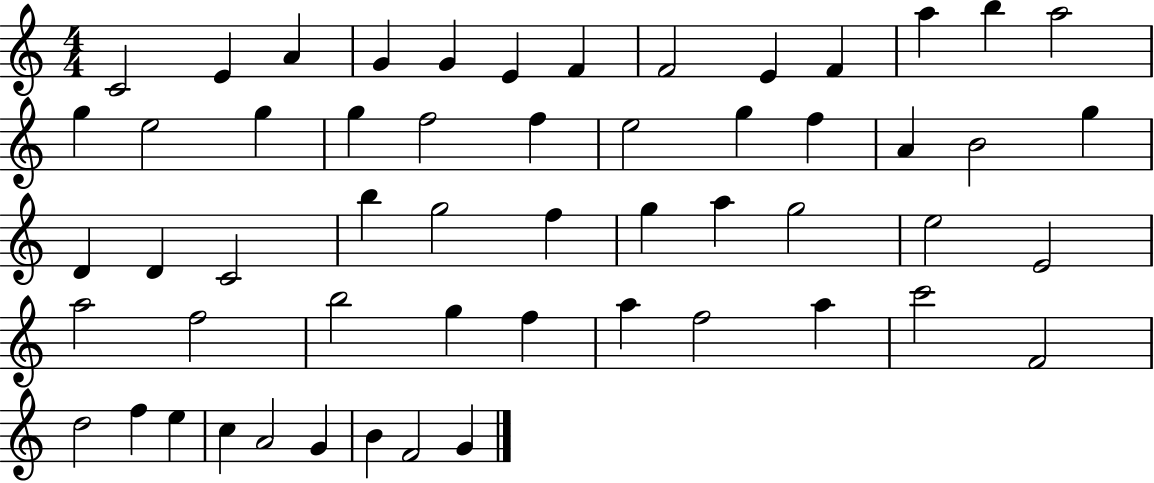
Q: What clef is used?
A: treble